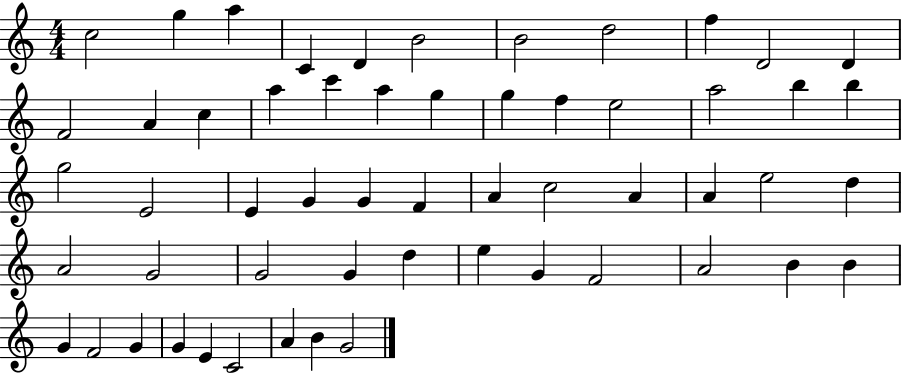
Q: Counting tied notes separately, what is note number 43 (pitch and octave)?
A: G4